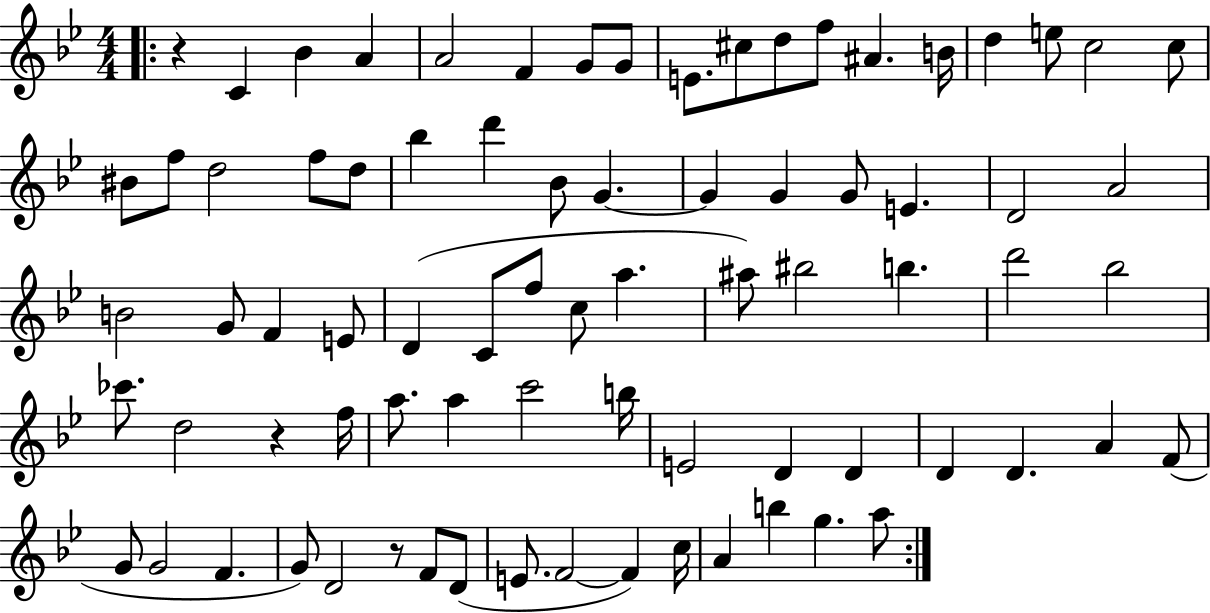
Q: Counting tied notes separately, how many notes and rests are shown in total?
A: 78